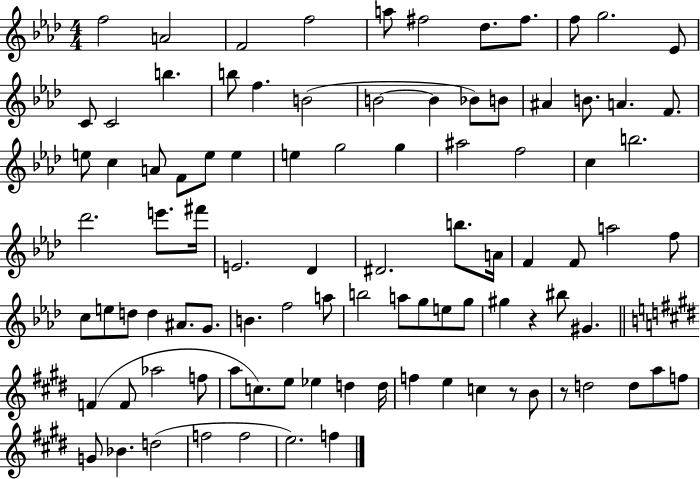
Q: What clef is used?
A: treble